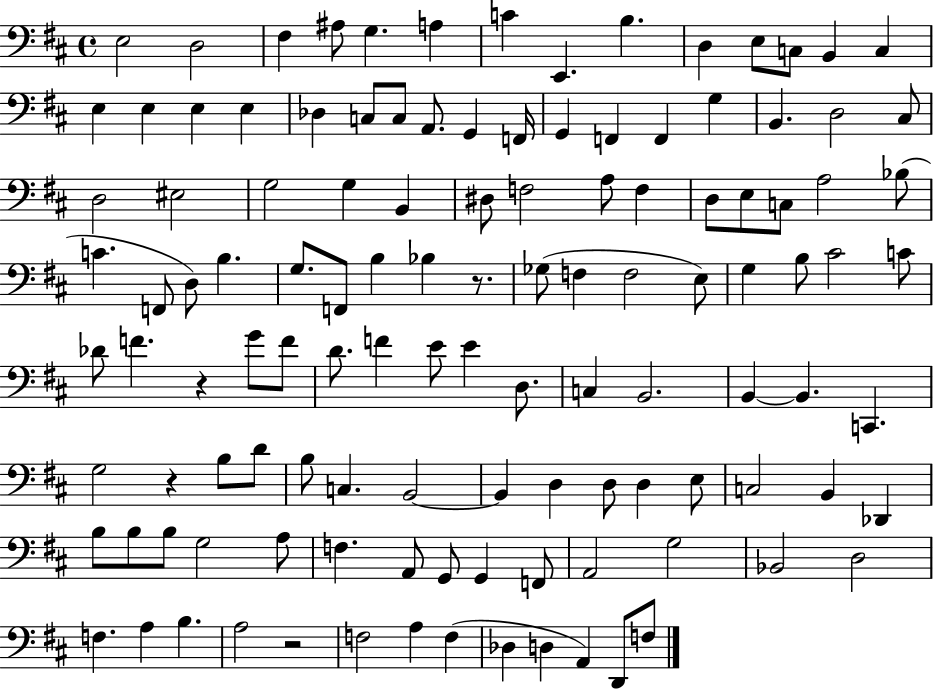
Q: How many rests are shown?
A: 4